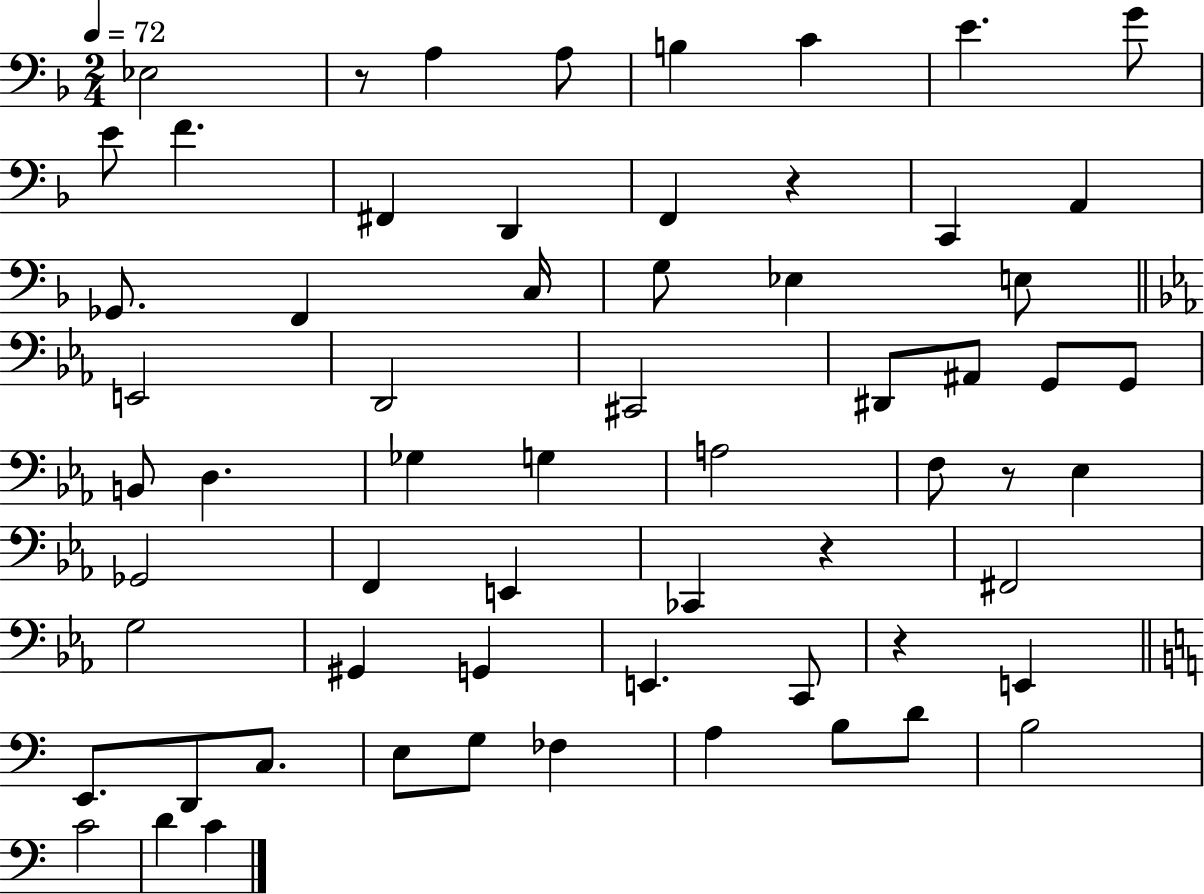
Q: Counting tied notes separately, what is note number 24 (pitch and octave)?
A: D#2